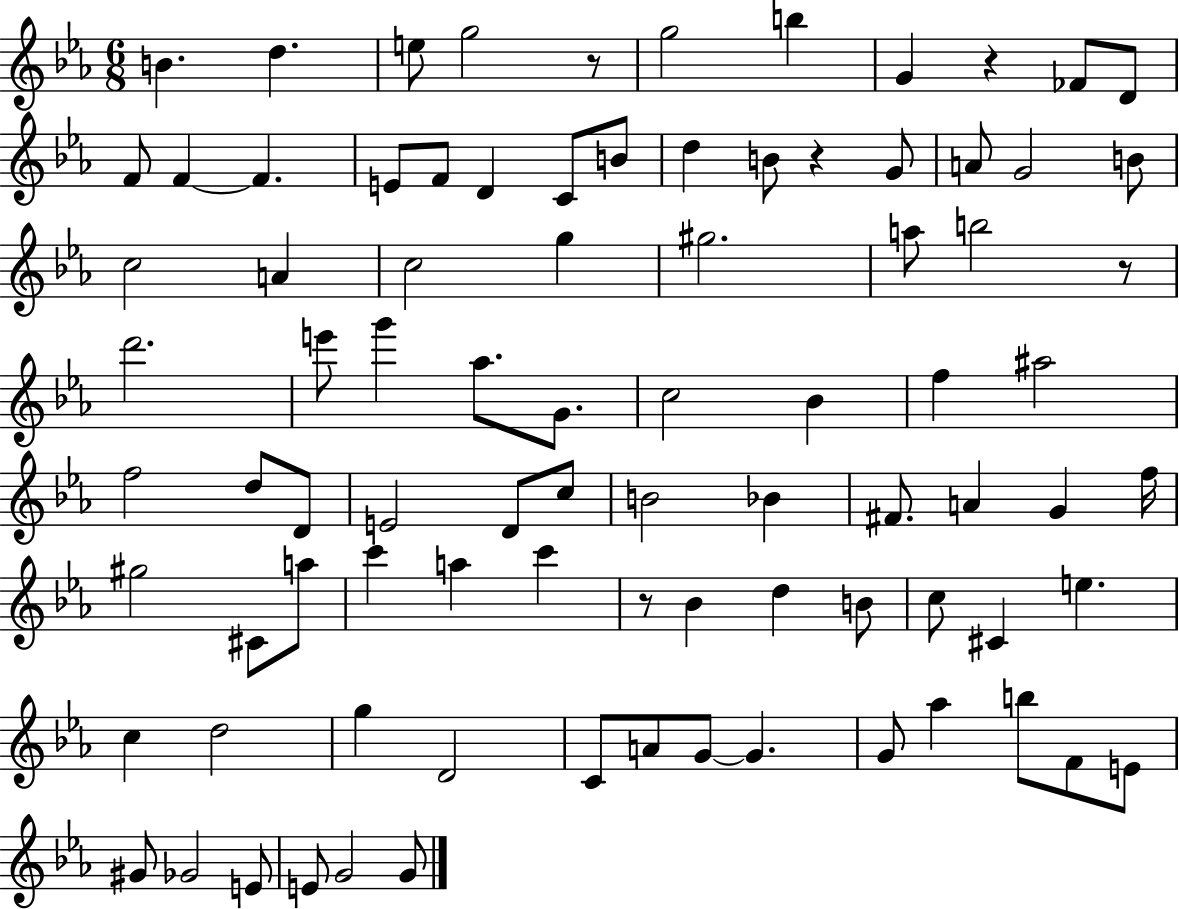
{
  \clef treble
  \numericTimeSignature
  \time 6/8
  \key ees \major
  b'4. d''4. | e''8 g''2 r8 | g''2 b''4 | g'4 r4 fes'8 d'8 | \break f'8 f'4~ f'4. | e'8 f'8 d'4 c'8 b'8 | d''4 b'8 r4 g'8 | a'8 g'2 b'8 | \break c''2 a'4 | c''2 g''4 | gis''2. | a''8 b''2 r8 | \break d'''2. | e'''8 g'''4 aes''8. g'8. | c''2 bes'4 | f''4 ais''2 | \break f''2 d''8 d'8 | e'2 d'8 c''8 | b'2 bes'4 | fis'8. a'4 g'4 f''16 | \break gis''2 cis'8 a''8 | c'''4 a''4 c'''4 | r8 bes'4 d''4 b'8 | c''8 cis'4 e''4. | \break c''4 d''2 | g''4 d'2 | c'8 a'8 g'8~ g'4. | g'8 aes''4 b''8 f'8 e'8 | \break gis'8 ges'2 e'8 | e'8 g'2 g'8 | \bar "|."
}